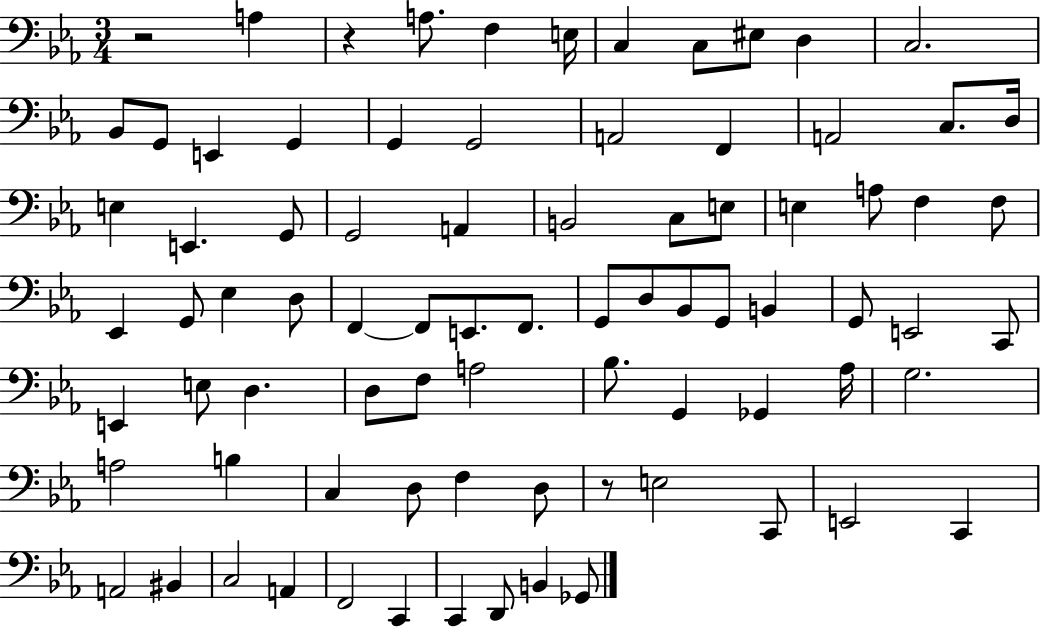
{
  \clef bass
  \numericTimeSignature
  \time 3/4
  \key ees \major
  r2 a4 | r4 a8. f4 e16 | c4 c8 eis8 d4 | c2. | \break bes,8 g,8 e,4 g,4 | g,4 g,2 | a,2 f,4 | a,2 c8. d16 | \break e4 e,4. g,8 | g,2 a,4 | b,2 c8 e8 | e4 a8 f4 f8 | \break ees,4 g,8 ees4 d8 | f,4~ f,8 e,8. f,8. | g,8 d8 bes,8 g,8 b,4 | g,8 e,2 c,8 | \break e,4 e8 d4. | d8 f8 a2 | bes8. g,4 ges,4 aes16 | g2. | \break a2 b4 | c4 d8 f4 d8 | r8 e2 c,8 | e,2 c,4 | \break a,2 bis,4 | c2 a,4 | f,2 c,4 | c,4 d,8 b,4 ges,8 | \break \bar "|."
}